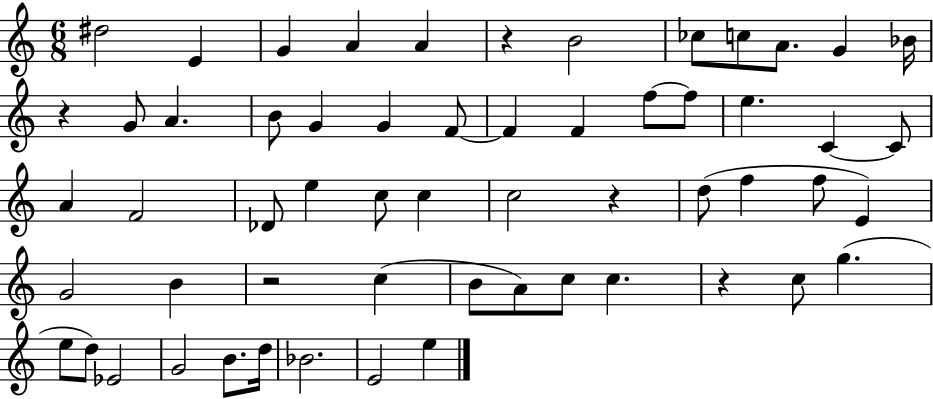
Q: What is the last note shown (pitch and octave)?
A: E5